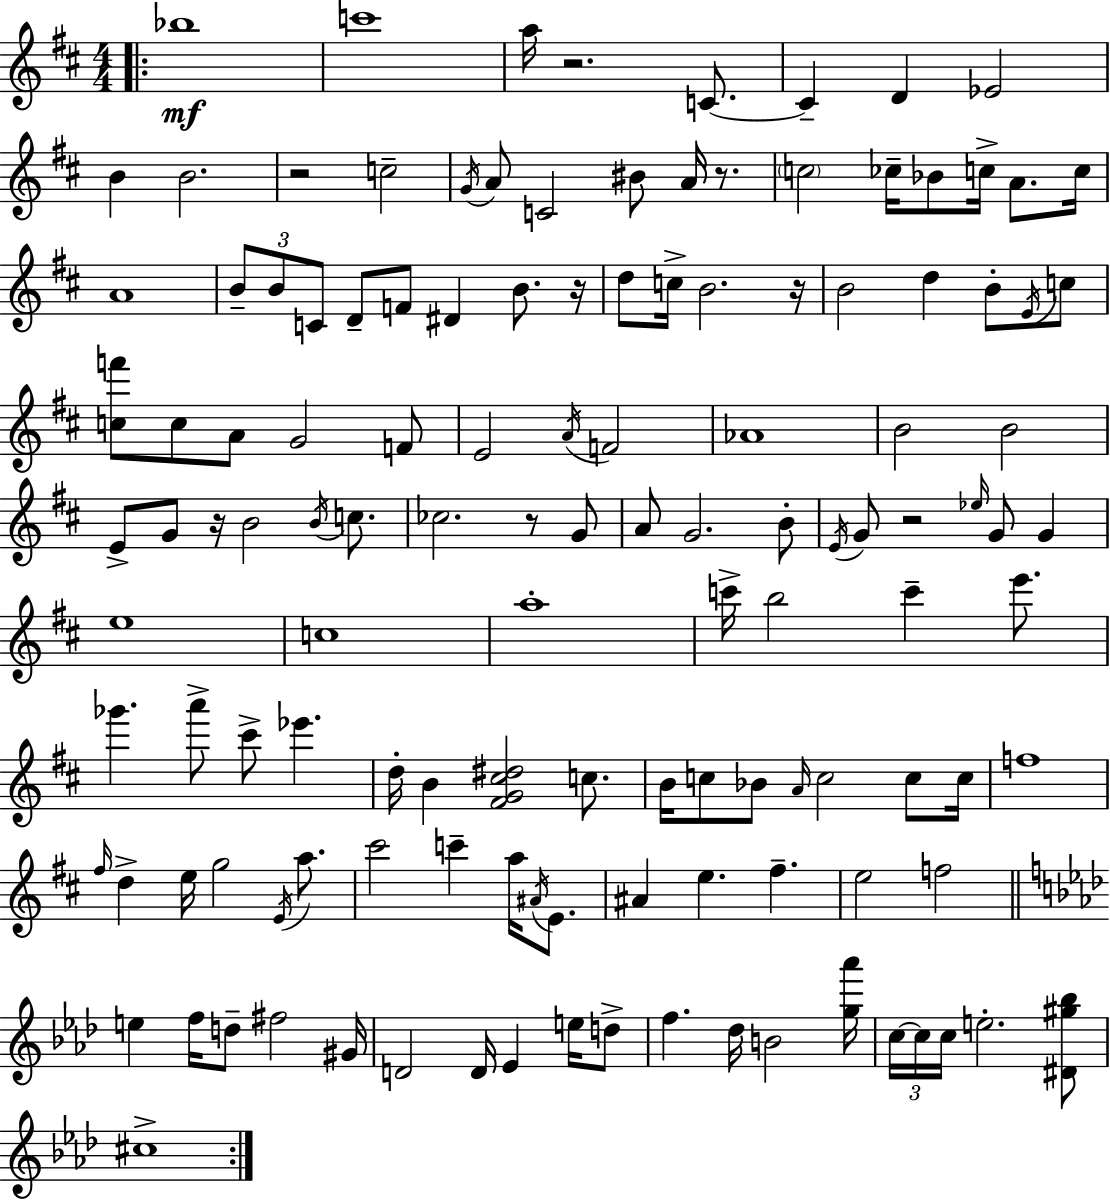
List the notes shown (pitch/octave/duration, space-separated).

Bb5/w C6/w A5/s R/h. C4/e. C4/q D4/q Eb4/h B4/q B4/h. R/h C5/h {G4/s} A4/e C4/h B#4/e A4/s R/e. C5/h Cb5/s Bb4/e C5/s A4/e. C5/s A4/w 3(B4/e B4/e C4/e) D4/e F4/e D#4/q B4/e. R/s D5/e C5/s B4/h. R/s B4/h D5/q B4/e {E4/s} C5/e [C5,F6]/e C5/e A4/e G4/h F4/e E4/h {A4/s} F4/h Ab4/w B4/h B4/h E4/e G4/e R/s B4/h {B4/s} C5/e. Cb5/h. R/e G4/e A4/e G4/h. B4/e {E4/s} G4/e R/h {Eb5/s} G4/e G4/q E5/w C5/w A5/w C6/s B5/h C6/q E6/e. Gb6/q. A6/e C#6/e Eb6/q. D5/s B4/q [F#4,G4,C#5,D#5]/h C5/e. B4/s C5/e Bb4/e {A4/s} C5/h C5/e C5/s F5/w {F#5/s} D5/q E5/s G5/h {E4/s} A5/e. C#6/h C6/q A5/s {A#4/s} E4/e. A#4/q E5/q. F#5/q. E5/h F5/h E5/q F5/s D5/e F#5/h G#4/s D4/h D4/s Eb4/q E5/s D5/e F5/q. Db5/s B4/h [G5,Ab6]/s 3(C5/s C5/s C5/s) E5/h. [D#4,G#5,Bb5]/e C#5/w